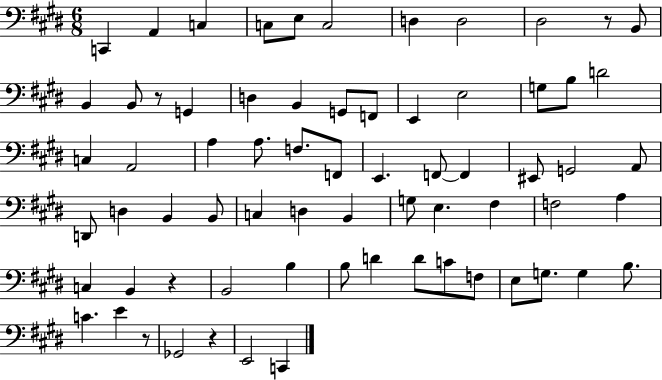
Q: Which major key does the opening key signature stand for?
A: E major